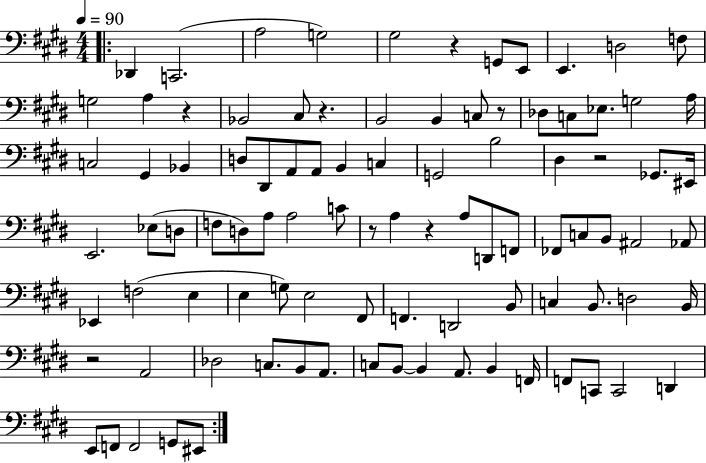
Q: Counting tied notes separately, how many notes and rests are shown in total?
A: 95